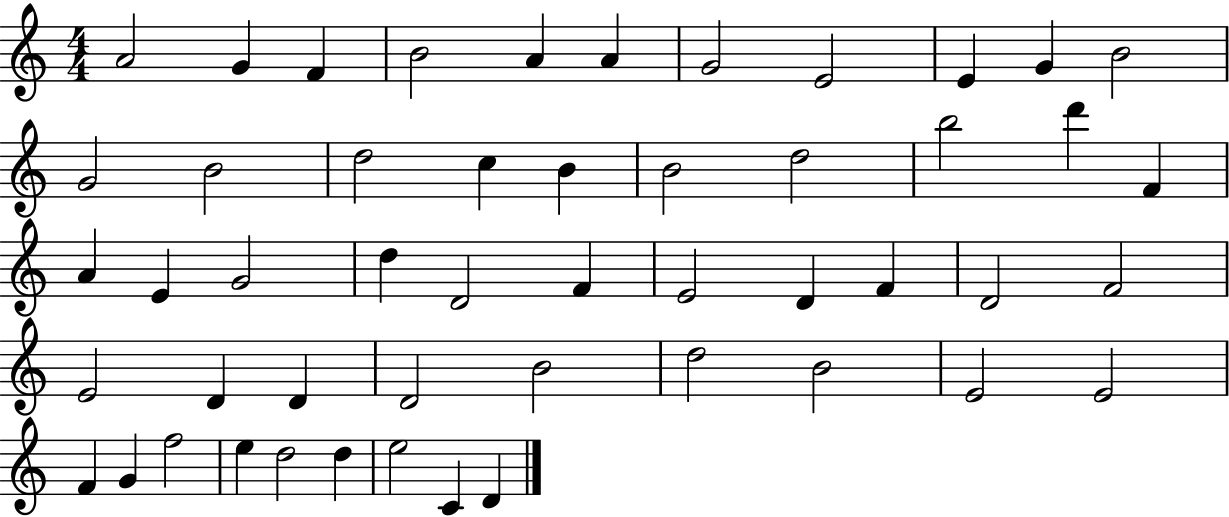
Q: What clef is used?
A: treble